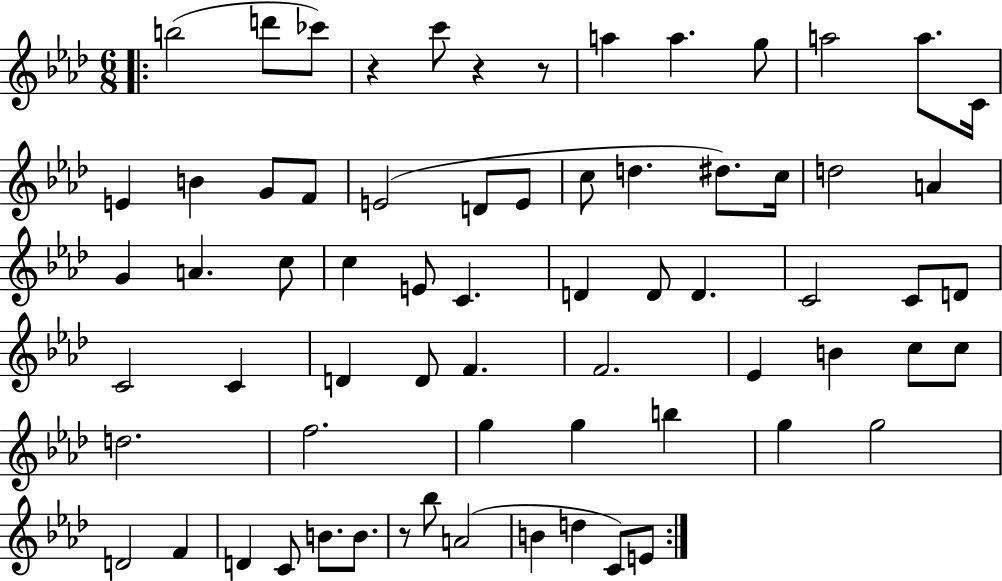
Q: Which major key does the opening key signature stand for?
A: Ab major